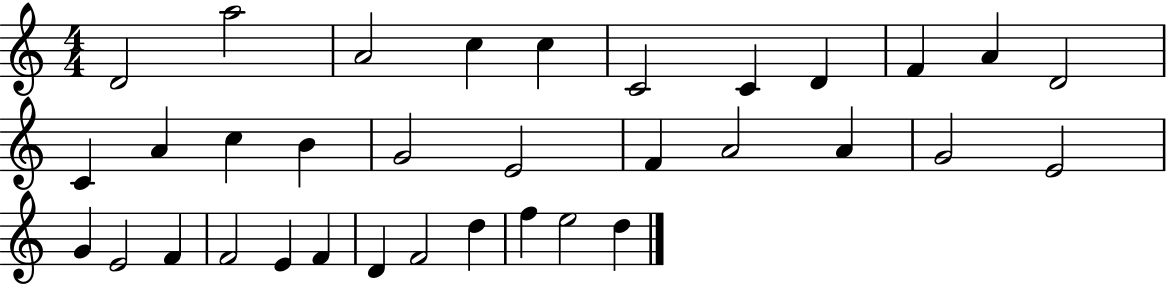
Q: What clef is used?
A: treble